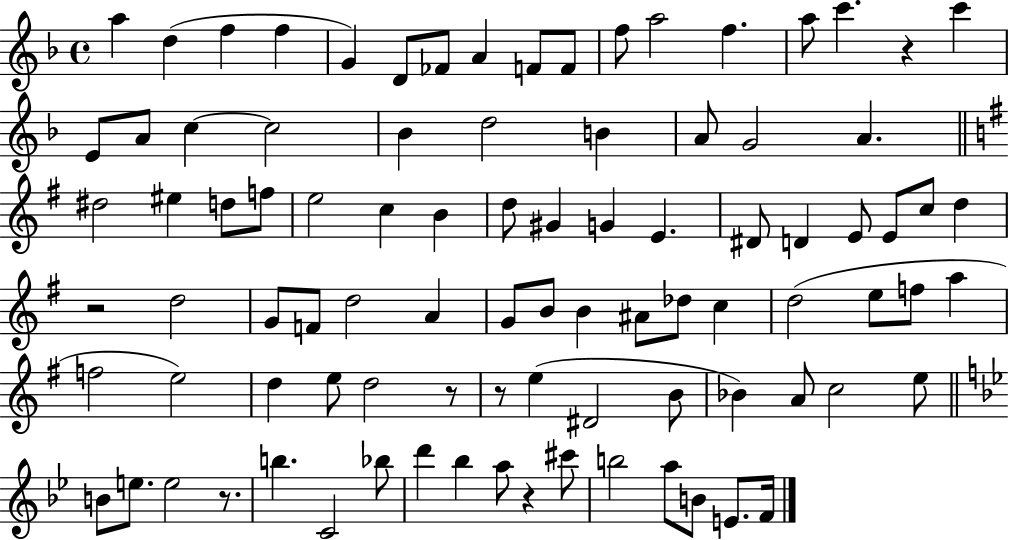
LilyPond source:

{
  \clef treble
  \time 4/4
  \defaultTimeSignature
  \key f \major
  a''4 d''4( f''4 f''4 | g'4) d'8 fes'8 a'4 f'8 f'8 | f''8 a''2 f''4. | a''8 c'''4. r4 c'''4 | \break e'8 a'8 c''4~ c''2 | bes'4 d''2 b'4 | a'8 g'2 a'4. | \bar "||" \break \key e \minor dis''2 eis''4 d''8 f''8 | e''2 c''4 b'4 | d''8 gis'4 g'4 e'4. | dis'8 d'4 e'8 e'8 c''8 d''4 | \break r2 d''2 | g'8 f'8 d''2 a'4 | g'8 b'8 b'4 ais'8 des''8 c''4 | d''2( e''8 f''8 a''4 | \break f''2 e''2) | d''4 e''8 d''2 r8 | r8 e''4( dis'2 b'8 | bes'4) a'8 c''2 e''8 | \break \bar "||" \break \key g \minor b'8 e''8. e''2 r8. | b''4. c'2 bes''8 | d'''4 bes''4 a''8 r4 cis'''8 | b''2 a''8 b'8 e'8. f'16 | \break \bar "|."
}